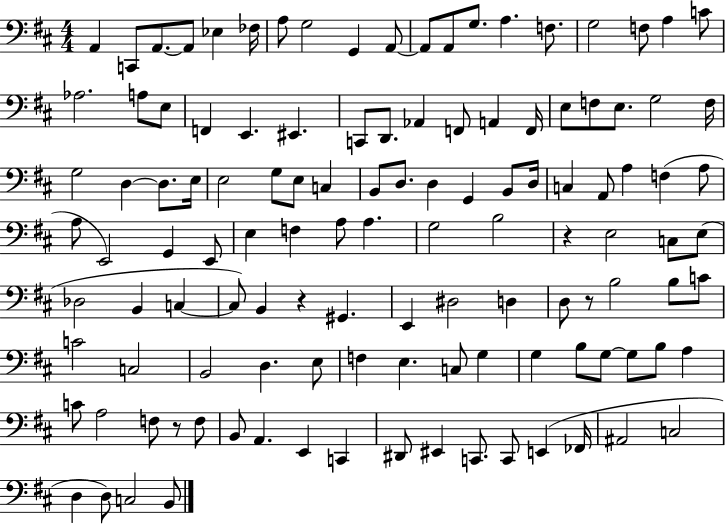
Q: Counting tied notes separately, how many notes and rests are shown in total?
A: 120